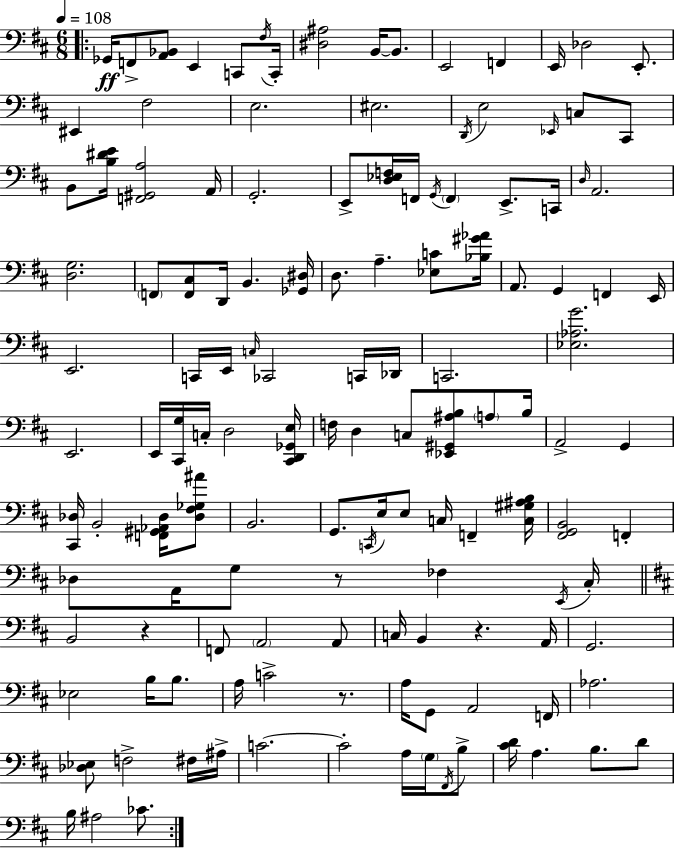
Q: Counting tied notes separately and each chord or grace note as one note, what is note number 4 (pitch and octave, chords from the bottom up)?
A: E2